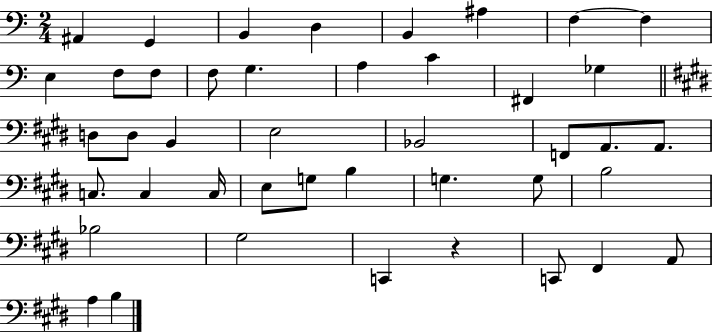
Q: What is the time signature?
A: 2/4